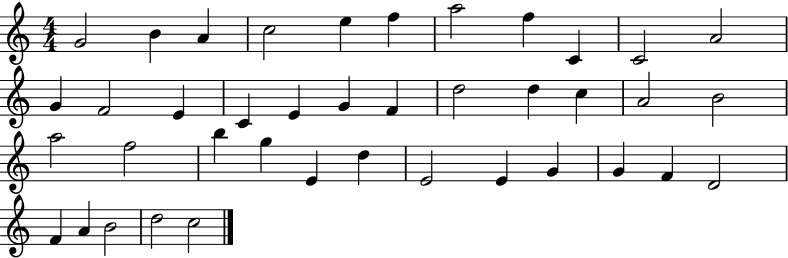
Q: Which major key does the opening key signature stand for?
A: C major